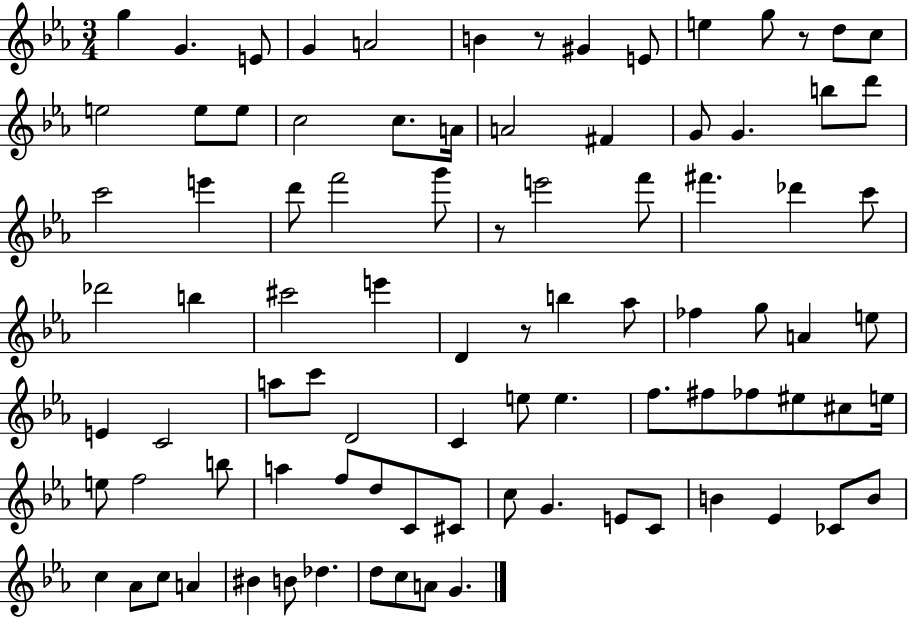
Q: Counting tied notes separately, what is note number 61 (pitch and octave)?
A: F5